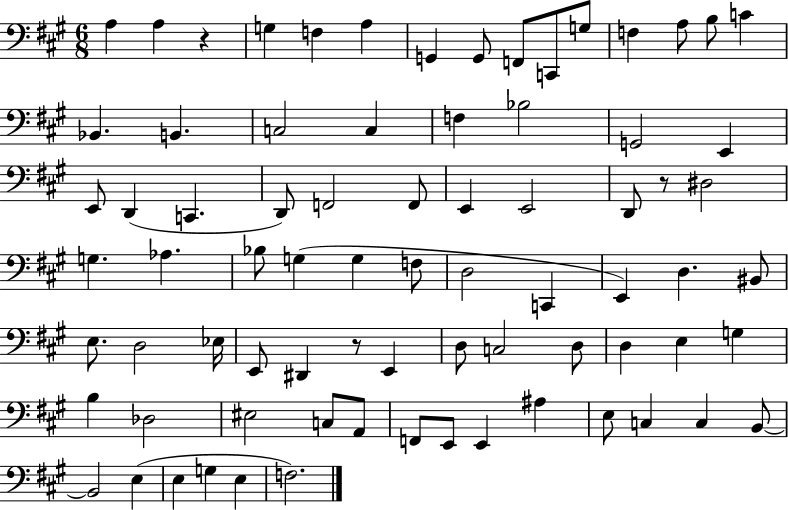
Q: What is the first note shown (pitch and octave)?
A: A3